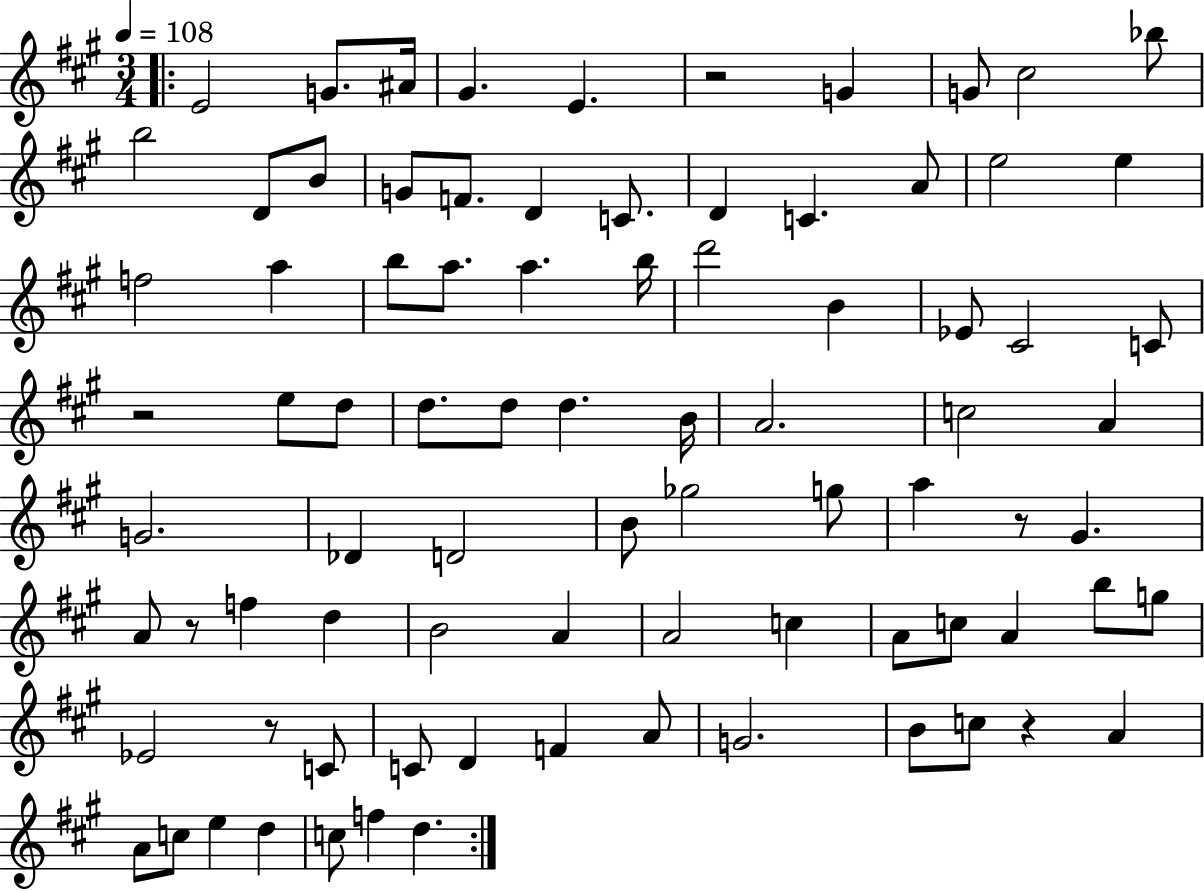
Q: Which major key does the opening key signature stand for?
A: A major